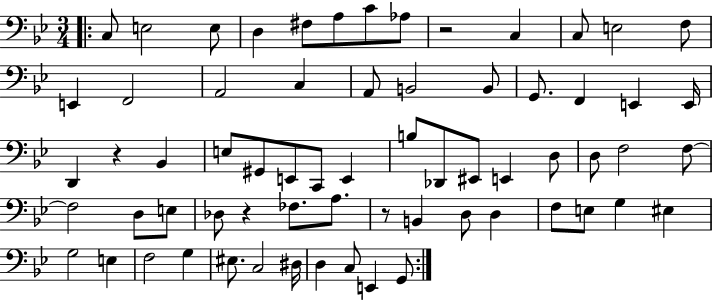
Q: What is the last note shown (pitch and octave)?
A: G2